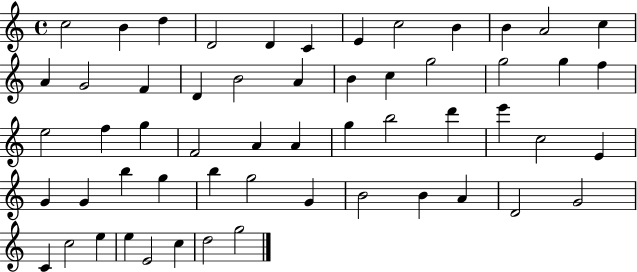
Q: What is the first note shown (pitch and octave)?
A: C5